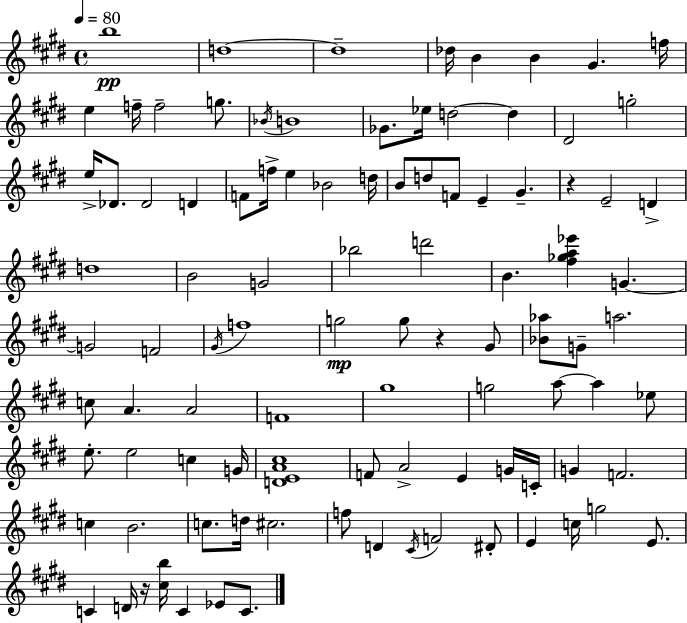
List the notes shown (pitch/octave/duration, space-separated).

B5/w D5/w D5/w Db5/s B4/q B4/q G#4/q. F5/s E5/q F5/s F5/h G5/e. {Bb4/s} B4/w Gb4/e. Eb5/s D5/h D5/q D#4/h G5/h E5/s Db4/e. Db4/h D4/q F4/e F5/s E5/q Bb4/h D5/s B4/e D5/e F4/e E4/q G#4/q. R/q E4/h D4/q D5/w B4/h G4/h Bb5/h D6/h B4/q. [F#5,Gb5,A5,Eb6]/q G4/q. G4/h F4/h {G#4/s} F5/w G5/h G5/e R/q G#4/e [Bb4,Ab5]/e G4/e A5/h. C5/e A4/q. A4/h F4/w G#5/w G5/h A5/e A5/q Eb5/e E5/e. E5/h C5/q G4/s [D4,E4,A4,C#5]/w F4/e A4/h E4/q G4/s C4/s G4/q F4/h. C5/q B4/h. C5/e. D5/s C#5/h. F5/e D4/q {C#4/s} F4/h D#4/e E4/q C5/s G5/h E4/e. C4/q D4/s R/s [C#5,B5]/s C4/q Eb4/e C4/e.